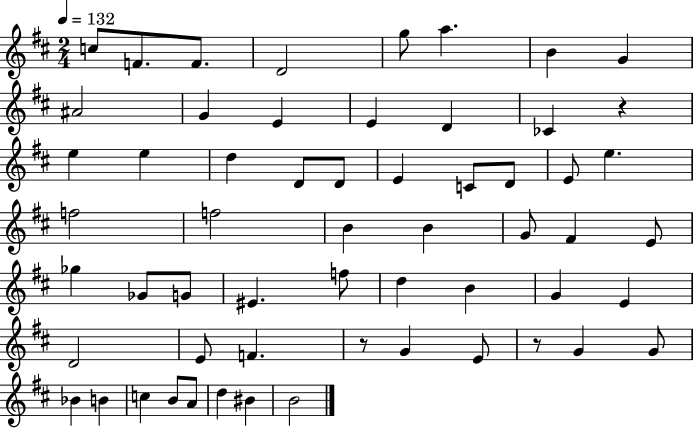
X:1
T:
M:2/4
L:1/8
Q:1/4=132
K:D
=c =F3/2 =F3/2 | D4 | g a3 | B2 G2 |
^A4 | G2 E2 | E2 D2 | _C2 z2 |
e2 e2 | d2 D D | E2 =C D | E e3 |
=f4 | =f4 | B2 B2 | G F2 E |
_g2 _G =G | ^E3 =f | d2 B2 | G2 E2 |
D4 | E =F3 | z G2 E | z G2 G |
_B2 =B2 | =c2 B A | d2 ^B2 | B4 |]